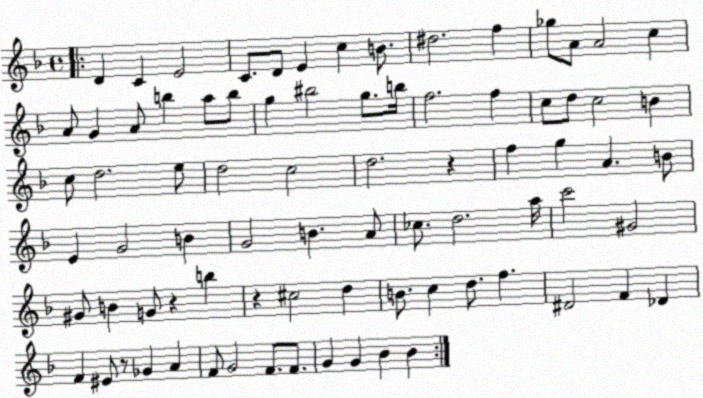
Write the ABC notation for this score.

X:1
T:
M:C
L:1/8
K:F
|: D2 C2 E4 | C3/2 D E2 c2 =B3/2 | ^d6 f2 | _g A A4 c2 |
A G2 A =b2 a =b | g2 ^b4 g3/2 =b/2 | f6 f2 | c d c4 =B2 |
c d6 e | d4 c4 | d6 z2 | f2 g2 A3 =B |
E2 G4 =B2 | G4 =B3 A | _c3/2 d6 a/2 | c'4 ^G4 |
^G =B2 =G z2 =b2 | z2 ^c4 d2 | =B3/2 c2 d3/2 f3 | ^D4 F2 _D2 |
F2 ^E z _G2 A2 | F G4 F3/2 F3/2 | G2 G2 B2 B2 :|